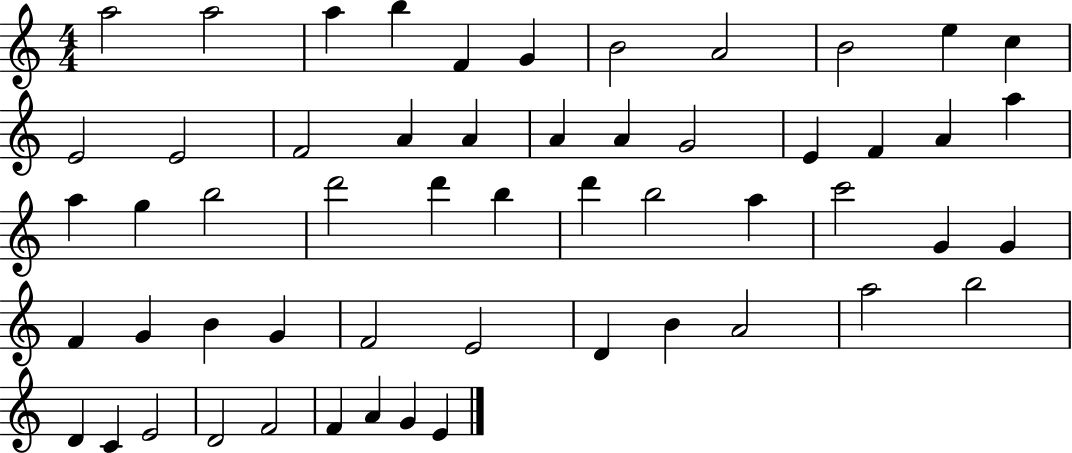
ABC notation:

X:1
T:
M:4/4
L:1/8
K:C
a4 a4 | a2 b2 F2 G2 | B4 A4 | B4 e2 c2 |
E4 E4 | F4 A2 A2 | A2 A2 G4 | E2 F2 A2 a2 |
a2 g2 b4 | d'4 d'2 b2 | d'2 b4 a2 | c'4 G2 G2 |
F2 G2 B2 G2 | F4 E4 | D2 B2 A4 | a4 b4 |
D2 C2 E4 | D4 F4 | F2 A2 G2 E2 |]